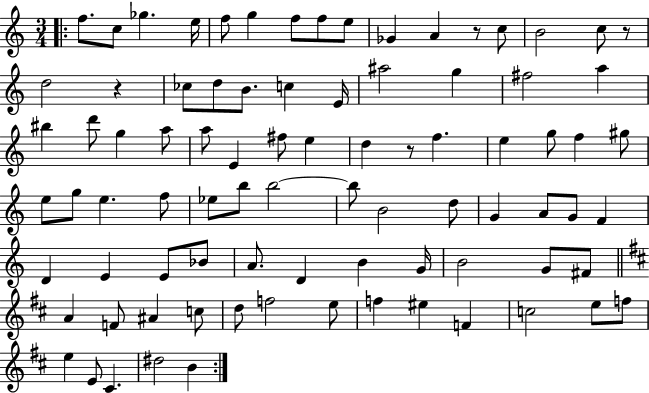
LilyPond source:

{
  \clef treble
  \numericTimeSignature
  \time 3/4
  \key c \major
  \repeat volta 2 { \bar ".|:" f''8. c''8 ges''4. e''16 | f''8 g''4 f''8 f''8 e''8 | ges'4 a'4 r8 c''8 | b'2 c''8 r8 | \break d''2 r4 | ces''8 d''8 b'8. c''4 e'16 | ais''2 g''4 | fis''2 a''4 | \break bis''4 d'''8 g''4 a''8 | a''8 e'4 fis''8 e''4 | d''4 r8 f''4. | e''4 g''8 f''4 gis''8 | \break e''8 g''8 e''4. f''8 | ees''8 b''8 b''2~ | b''8 b'2 d''8 | g'4 a'8 g'8 f'4 | \break d'4 e'4 e'8 bes'8 | a'8. d'4 b'4 g'16 | b'2 g'8 fis'8 | \bar "||" \break \key d \major a'4 f'8 ais'4 c''8 | d''8 f''2 e''8 | f''4 eis''4 f'4 | c''2 e''8 f''8 | \break e''4 e'8 cis'4. | dis''2 b'4 | }
}